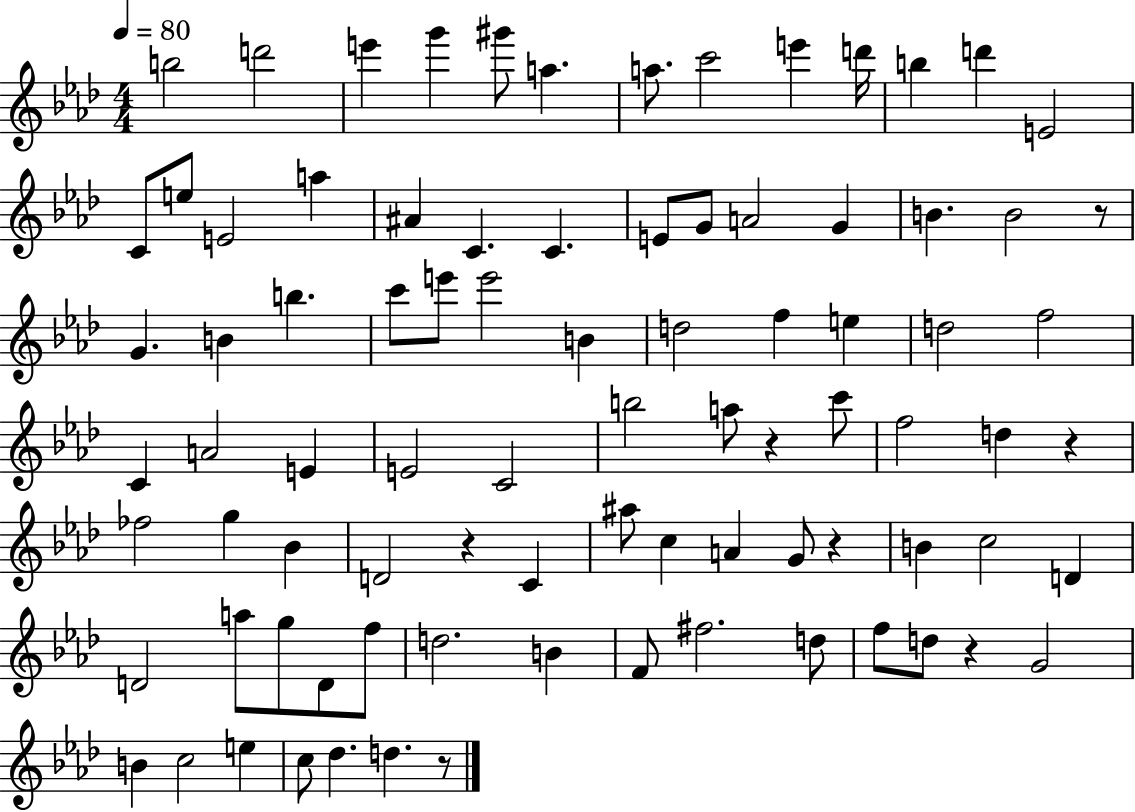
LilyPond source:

{
  \clef treble
  \numericTimeSignature
  \time 4/4
  \key aes \major
  \tempo 4 = 80
  b''2 d'''2 | e'''4 g'''4 gis'''8 a''4. | a''8. c'''2 e'''4 d'''16 | b''4 d'''4 e'2 | \break c'8 e''8 e'2 a''4 | ais'4 c'4. c'4. | e'8 g'8 a'2 g'4 | b'4. b'2 r8 | \break g'4. b'4 b''4. | c'''8 e'''8 e'''2 b'4 | d''2 f''4 e''4 | d''2 f''2 | \break c'4 a'2 e'4 | e'2 c'2 | b''2 a''8 r4 c'''8 | f''2 d''4 r4 | \break fes''2 g''4 bes'4 | d'2 r4 c'4 | ais''8 c''4 a'4 g'8 r4 | b'4 c''2 d'4 | \break d'2 a''8 g''8 d'8 f''8 | d''2. b'4 | f'8 fis''2. d''8 | f''8 d''8 r4 g'2 | \break b'4 c''2 e''4 | c''8 des''4. d''4. r8 | \bar "|."
}